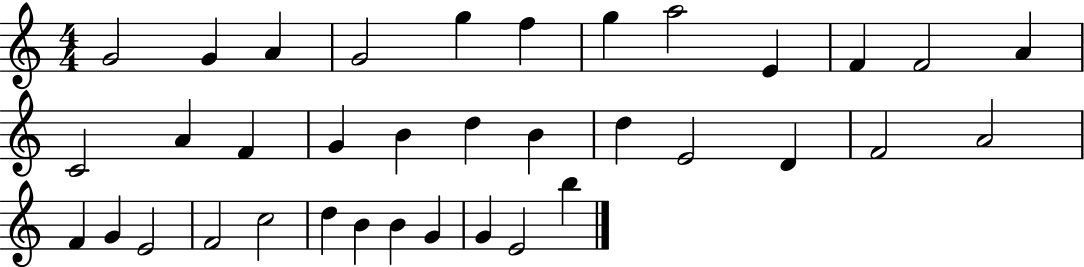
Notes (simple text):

G4/h G4/q A4/q G4/h G5/q F5/q G5/q A5/h E4/q F4/q F4/h A4/q C4/h A4/q F4/q G4/q B4/q D5/q B4/q D5/q E4/h D4/q F4/h A4/h F4/q G4/q E4/h F4/h C5/h D5/q B4/q B4/q G4/q G4/q E4/h B5/q